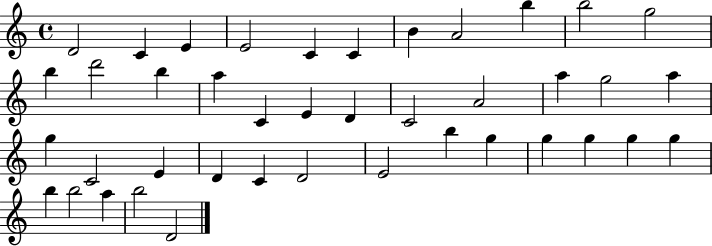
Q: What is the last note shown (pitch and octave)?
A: D4